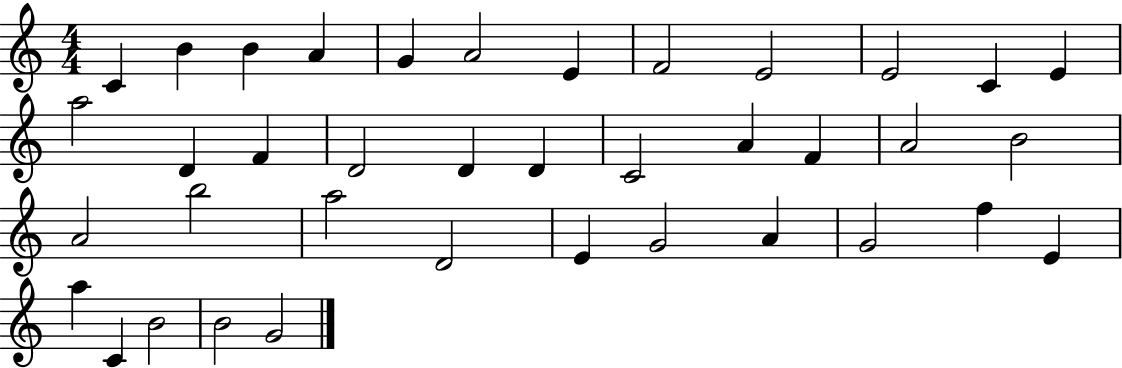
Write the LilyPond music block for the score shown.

{
  \clef treble
  \numericTimeSignature
  \time 4/4
  \key c \major
  c'4 b'4 b'4 a'4 | g'4 a'2 e'4 | f'2 e'2 | e'2 c'4 e'4 | \break a''2 d'4 f'4 | d'2 d'4 d'4 | c'2 a'4 f'4 | a'2 b'2 | \break a'2 b''2 | a''2 d'2 | e'4 g'2 a'4 | g'2 f''4 e'4 | \break a''4 c'4 b'2 | b'2 g'2 | \bar "|."
}